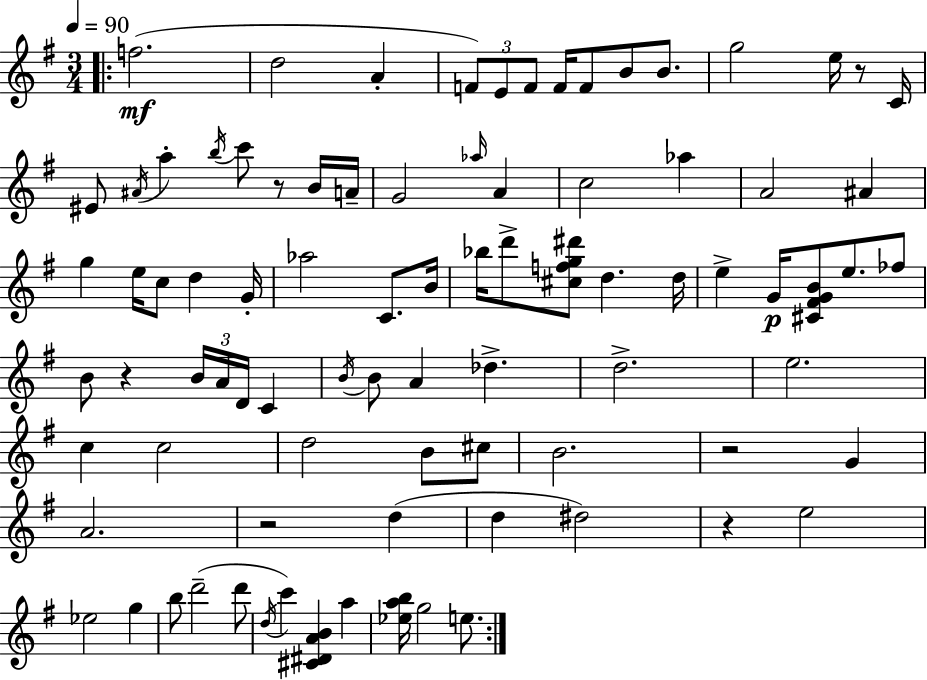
X:1
T:
M:3/4
L:1/8
Q:1/4=90
K:G
|: (!mf!=f6 | d4 .A2 | (3=F) E =F =F/2 =F B B3/2 | g4 e/2 z C/2 |
^E {/^A/2} .=a2 {/b/2} c' z B/2 !tenuto!=A/2 | G4 {_a/2} =A2 | c4 _a2 | A4 ^A2 |
g2 e/2 c d2 .G/2 | _a4 C3/2 B/2 | _b/2 !accent!d' [^c=fg^d'] =d3 =d/2 | !accent!e2 !p!G/2 [^CFGB] e3/2 _f |
B z2 (3B/2 A/2 D/2 C2 | {/B/2} B A2 !accent!_d3 | !accent!d6 | e6 |
c2 c4 | d4 B ^c | B6 | z4 G2 |
A6 | z4 (d2 | d2 ^d4) | z2 e4 |
_e4 g2 | b (!tenuto!d'4 d' | {/d/2} c'2) [^C^DAB]2 a2 | [_eab]/2 g4 =e3/2 :|